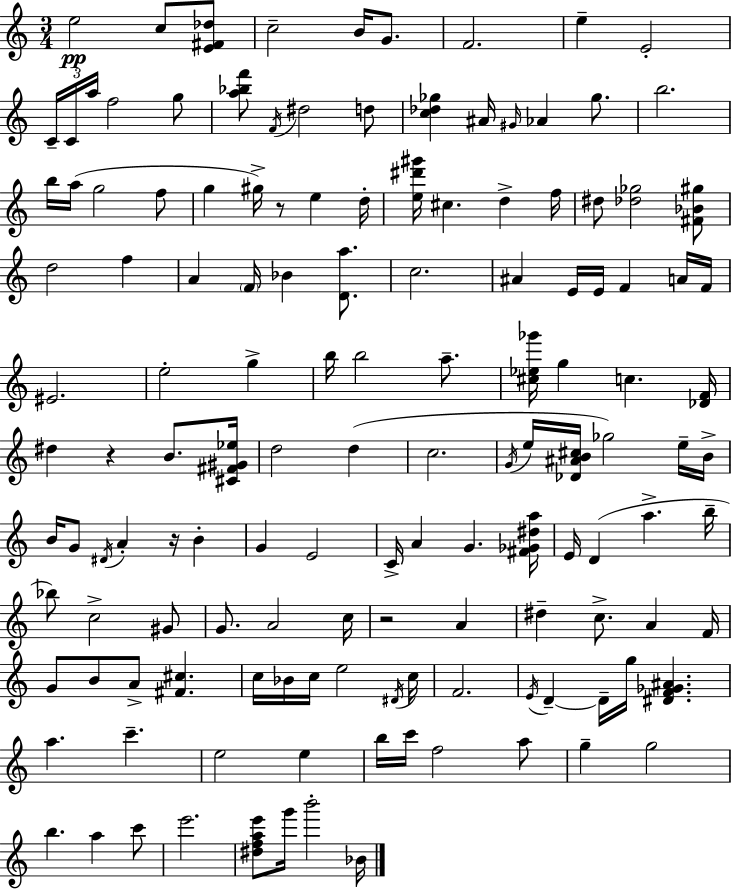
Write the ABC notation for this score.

X:1
T:
M:3/4
L:1/8
K:C
!pp!e4 c [E^F_d] | !tenuto!c4 B/2 G3/2 | F6 | !tenuto!e2 .E4 |
(3!tenuto!C/2 C/2 a/2 f4 g | [a_bf'] {/F/2} ^d4 =d | [c_d_g]2 ^A/2 {^G/2} _A2 _g3/2 | b6 |
b/2 (a/2 g4 f | g2 !accent!^g/2) z e2 .d/2 | [e^d'^g']/2 ^c3 !accent!=d2 f/2 | ^d [_d_g]4 [^F_B^g] |
d4 f2 | A2 F/2 _B2 [Da]3/2 | c6 | ^A2 E/2 E/2 F2 =A/2 F/2 |
^E6 | .e4 !accent!g2 | b/2 b4 !tenuto!a3/2 | [^c_e_g']/2 =g2 =c3 [_DF]/2 |
^d2 z2 B3/2 [^C^F^G_e]/2 | d4 (d2 | c6 | {/G/2} e/2 [_D^AB^c]/2 _g4) !tenuto!e/2 !accent!B/2 |
B/2 G {/^D/2} .A2 z/2 .B2 | G2 E4 | !accent!C/2 A2 G3 [^F_G^da]/2 | E/2 (D2 !accent!a3 !tenuto!b/2 |
_b) !accent!c4 ^G | G3/2 A4 c/2 | z4 A2 | !tenuto!^d2 !accent!c3/2 A2 F/2 |
G B !accent!A [^F^c]3 | c/2 _B/2 c/2 e4 {/^D/2} c/2 | F6 | {/E/2} !tenuto!D2- !tenuto!D/2 g/2 [^DF_G^A]3 |
a3 !tenuto!c'3 | e4 e2 | b/2 c'/2 f4 a | !tenuto!g2 g4 |
b3 a2 c' | e'6 | [^dfae'] g'/2 .b'4 _B/2 |]